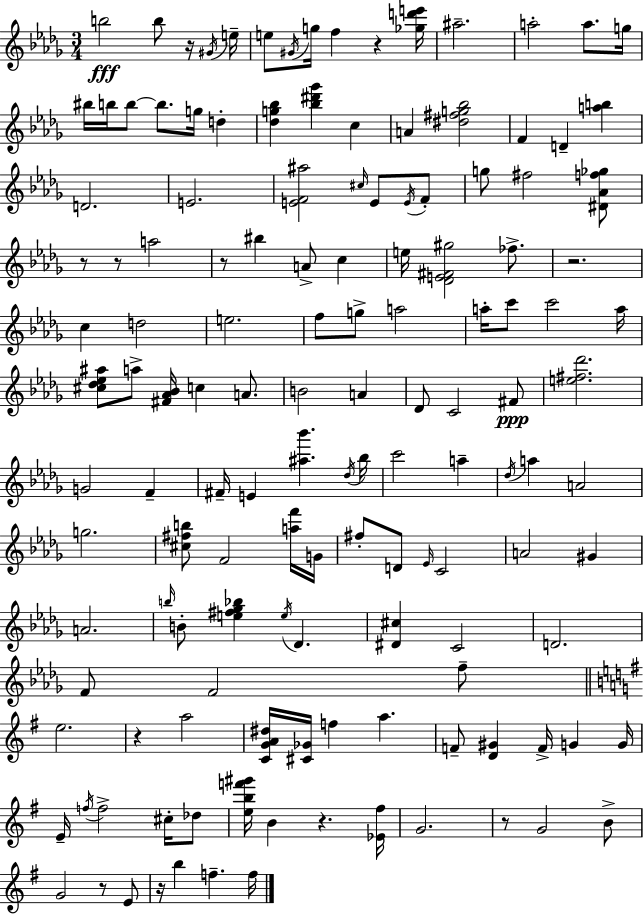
{
  \clef treble
  \numericTimeSignature
  \time 3/4
  \key bes \minor
  b''2\fff b''8 r16 \acciaccatura { gis'16 } e''16-- | e''8 \acciaccatura { gis'16 } g''16 f''4 r4 <ges'' d''' e'''>16 | ais''2.-- | a''2-. a''8. g''16 | \break bis''16 b''16 b''8~ b''8. g''16 d''4-. | <des'' g'' bes''>4 <bes'' dis''' ges'''>4 c''4 | a'4 <dis'' fis'' g'' bes''>2 | f'4 d'4-- <a'' b''>4 | \break d'2. | e'2. | <e' f' ais''>2 \grace { cis''16 } e'8 \acciaccatura { e'16 } f'8-. | g''8 fis''2 <dis' aes' f'' ges''>8 | \break r8 r8 a''2 | r8 bis''4 a'8-> c''4 | e''16 <des' e' fis' gis''>2 fes''8.-> | r2. | \break c''4 d''2 | e''2. | f''8 g''8-> a''2 | a''16-. c'''8 c'''2 a''16 | \break <cis'' des'' ees'' ais''>8 a''8-> <fis' aes' bes'>16 c''4 a'8. | b'2 a'4 | des'8 c'2 fis'8\ppp | <e'' fis'' des'''>2. | \break g'2 f'4-- | fis'16-- e'4 <ais'' bes'''>4. \acciaccatura { des''16 } bes''16 | c'''2 a''4-- | \acciaccatura { des''16 } a''4 a'2 | \break g''2. | <cis'' fis'' b''>8 f'2 <a'' f'''>16 g'16 | fis''8-. d'8 \grace { ees'16 } c'2 | a'2 gis'4 | \break a'2. | \grace { b''16 } b'8-. <e'' fis'' ges'' bes''>4 \acciaccatura { e''16 } des'4. | <dis' cis''>4 c'2 | d'2. | \break f'8 f'2 f''8-- | \bar "||" \break \key g \major e''2. | r4 a''2 | <c' g' a' dis''>16 <cis' ges'>16 f''4 a''4. | f'8-- <d' gis'>4 f'16-> g'4 g'16 | \break e'16-- \acciaccatura { f''16 } f''2-> cis''16-. des''8 | <e'' b'' f''' gis'''>16 b'4 r4. <ees' fis''>16 | g'2. | r8 g'2 b'8-> | \break g'2 r8 e'8 | r16 b''4 f''4.-- f''16 | \bar "|."
}